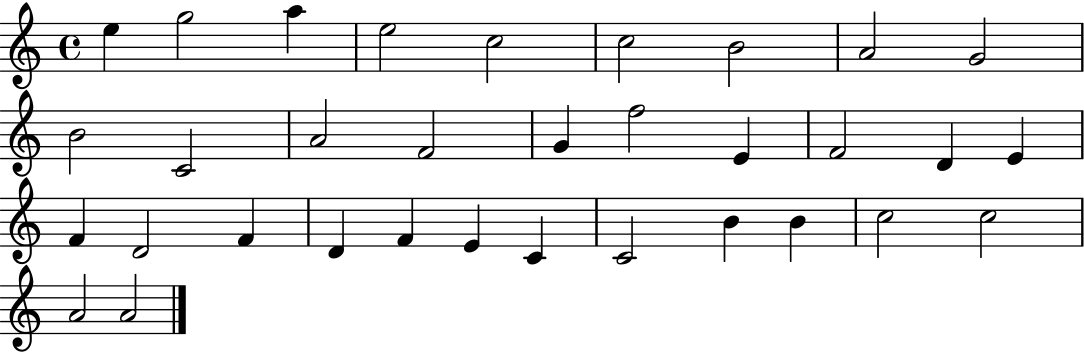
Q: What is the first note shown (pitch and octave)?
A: E5